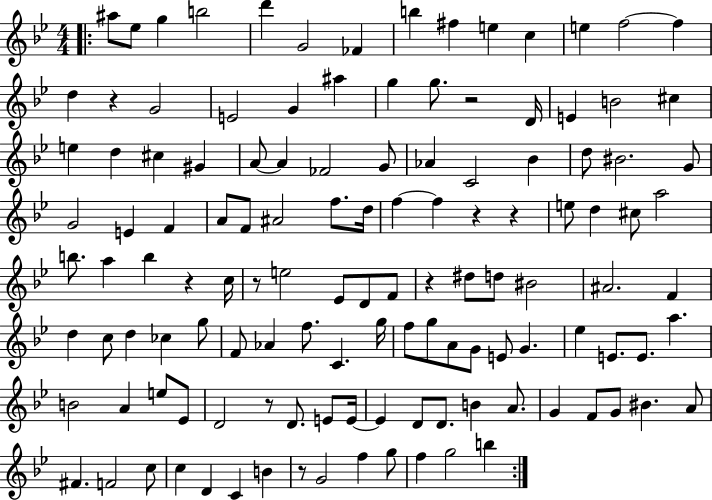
{
  \clef treble
  \numericTimeSignature
  \time 4/4
  \key bes \major
  \repeat volta 2 { \bar ".|:" ais''8 ees''8 g''4 b''2 | d'''4 g'2 fes'4 | b''4 fis''4 e''4 c''4 | e''4 f''2~ f''4 | \break d''4 r4 g'2 | e'2 g'4 ais''4 | g''4 g''8. r2 d'16 | e'4 b'2 cis''4 | \break e''4 d''4 cis''4 gis'4 | a'8~ a'4 fes'2 g'8 | aes'4 c'2 bes'4 | d''8 bis'2. g'8 | \break g'2 e'4 f'4 | a'8 f'8 ais'2 f''8. d''16 | f''4~ f''4 r4 r4 | e''8 d''4 cis''8 a''2 | \break b''8. a''4 b''4 r4 c''16 | r8 e''2 ees'8 d'8 f'8 | r4 dis''8 d''8 bis'2 | ais'2. f'4 | \break d''4 c''8 d''4 ces''4 g''8 | f'8 aes'4 f''8. c'4. g''16 | f''8 g''8 a'8 g'8 e'8 g'4. | ees''4 e'8. e'8. a''4. | \break b'2 a'4 e''8 ees'8 | d'2 r8 d'8. e'8 e'16~ | e'4 d'8 d'8. b'4 a'8. | g'4 f'8 g'8 bis'4. a'8 | \break fis'4. f'2 c''8 | c''4 d'4 c'4 b'4 | r8 g'2 f''4 g''8 | f''4 g''2 b''4 | \break }
}